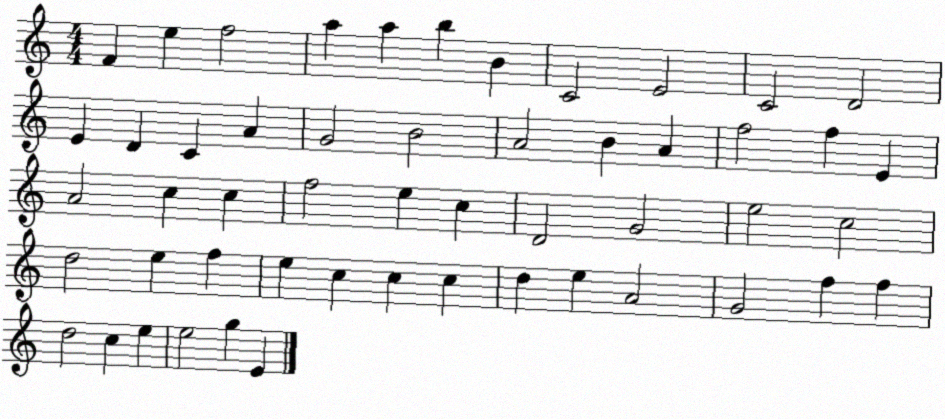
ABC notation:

X:1
T:
M:4/4
L:1/8
K:C
F2 e2 f4 | a2 a2 b2 B2 | C4 E4 | C4 D4 |
E2 D2 C2 A2 | G4 B4 | A4 B2 A2 | f4 f2 E2 |
A4 c2 c2 | f4 e2 c2 | D4 G4 | e4 c4 |
d4 e2 f2 | e2 c2 c2 c2 | d2 e2 A4 | G4 f2 f2 |
d4 c2 e2 | e4 g2 E2 |]